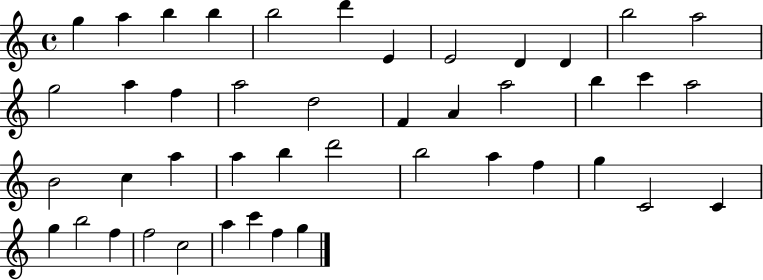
X:1
T:
M:C
L:1/8
K:C
g2 a2 b2 b2 | b4 d'2 E2 | E4 D2 D2 | b4 a4 |
g4 a2 f2 | a4 d4 | F2 A2 a4 | b2 c'2 a4 |
B4 c2 a2 | a2 b2 d'4 | b4 a2 f2 | g2 C4 C2 |
g2 b4 f2 | f4 c4 | a2 c'2 f2 g2 |]